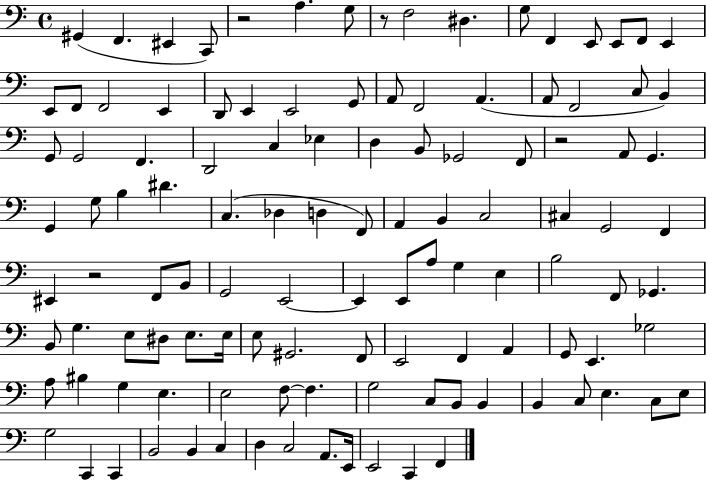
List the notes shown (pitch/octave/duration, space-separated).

G#2/q F2/q. E#2/q C2/e R/h A3/q. G3/e R/e F3/h D#3/q. G3/e F2/q E2/e E2/e F2/e E2/q E2/e F2/e F2/h E2/q D2/e E2/q E2/h G2/e A2/e F2/h A2/q. A2/e F2/h C3/e B2/q G2/e G2/h F2/q. D2/h C3/q Eb3/q D3/q B2/e Gb2/h F2/e R/h A2/e G2/q. G2/q G3/e B3/q D#4/q. C3/q. Db3/q D3/q F2/e A2/q B2/q C3/h C#3/q G2/h F2/q E#2/q R/h F2/e B2/e G2/h E2/h E2/q E2/e A3/e G3/q E3/q B3/h F2/e Gb2/q. B2/e G3/q. E3/e D#3/e E3/e. E3/s E3/e G#2/h. F2/e E2/h F2/q A2/q G2/e E2/q. Gb3/h A3/e B#3/q G3/q E3/q. E3/h F3/e F3/q. G3/h C3/e B2/e B2/q B2/q C3/e E3/q. C3/e E3/e G3/h C2/q C2/q B2/h B2/q C3/q D3/q C3/h A2/e. E2/s E2/h C2/q F2/q